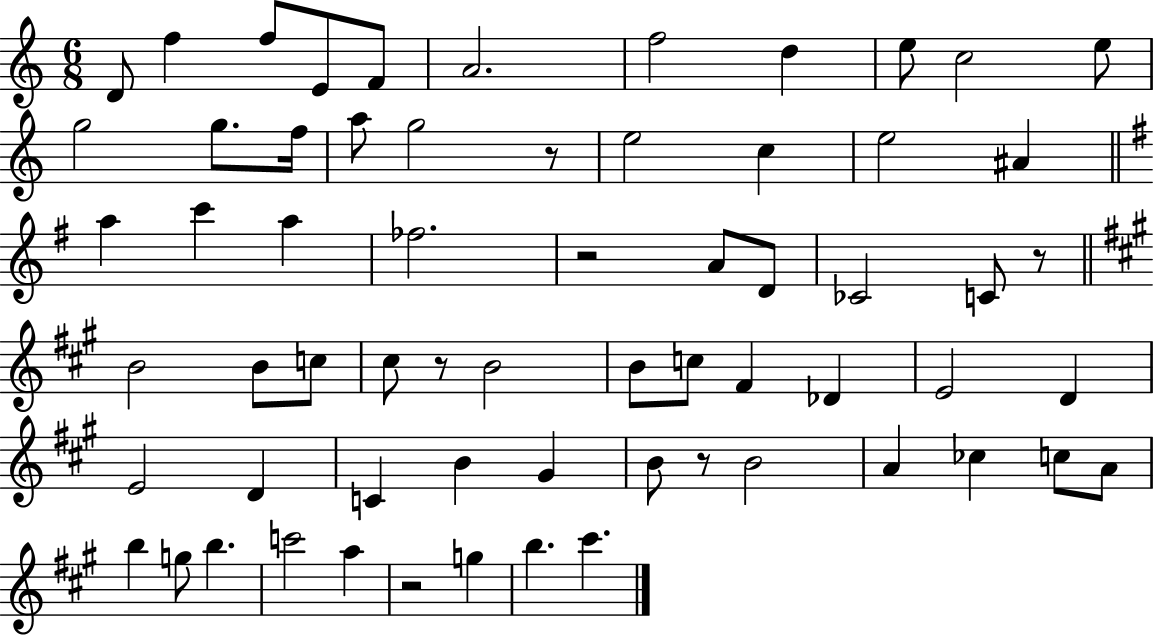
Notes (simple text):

D4/e F5/q F5/e E4/e F4/e A4/h. F5/h D5/q E5/e C5/h E5/e G5/h G5/e. F5/s A5/e G5/h R/e E5/h C5/q E5/h A#4/q A5/q C6/q A5/q Fb5/h. R/h A4/e D4/e Cb4/h C4/e R/e B4/h B4/e C5/e C#5/e R/e B4/h B4/e C5/e F#4/q Db4/q E4/h D4/q E4/h D4/q C4/q B4/q G#4/q B4/e R/e B4/h A4/q Cb5/q C5/e A4/e B5/q G5/e B5/q. C6/h A5/q R/h G5/q B5/q. C#6/q.